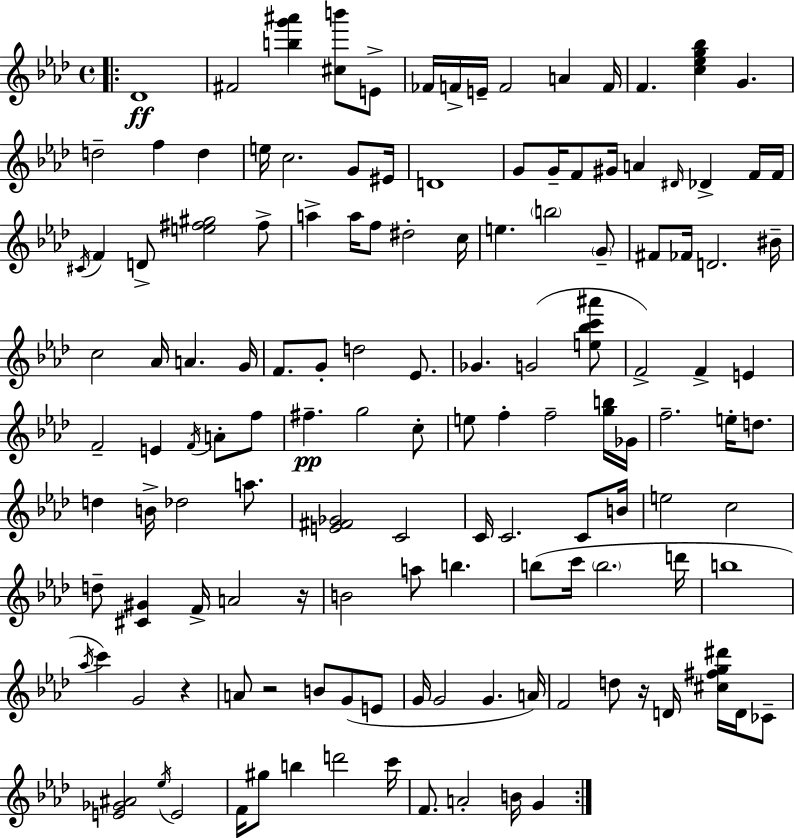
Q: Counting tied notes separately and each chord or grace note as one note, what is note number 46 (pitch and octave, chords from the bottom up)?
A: Fb4